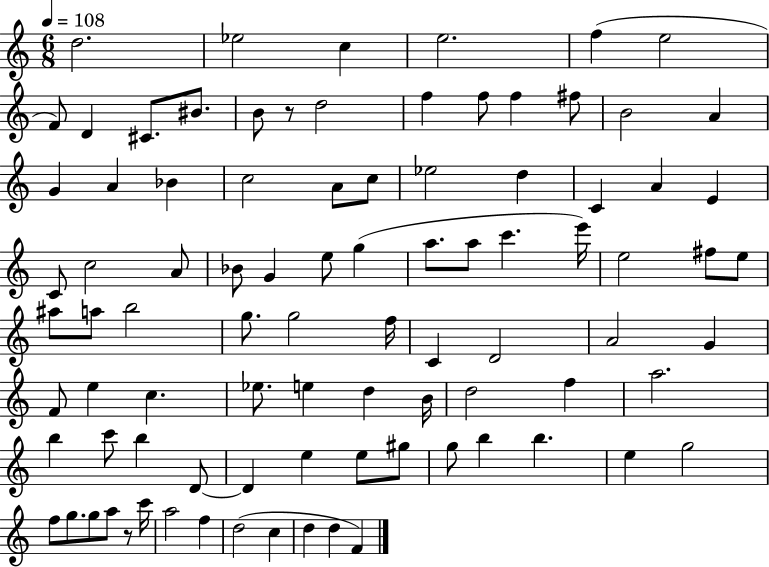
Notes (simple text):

D5/h. Eb5/h C5/q E5/h. F5/q E5/h F4/e D4/q C#4/e. B#4/e. B4/e R/e D5/h F5/q F5/e F5/q F#5/e B4/h A4/q G4/q A4/q Bb4/q C5/h A4/e C5/e Eb5/h D5/q C4/q A4/q E4/q C4/e C5/h A4/e Bb4/e G4/q E5/e G5/q A5/e. A5/e C6/q. E6/s E5/h F#5/e E5/e A#5/e A5/e B5/h G5/e. G5/h F5/s C4/q D4/h A4/h G4/q F4/e E5/q C5/q. Eb5/e. E5/q D5/q B4/s D5/h F5/q A5/h. B5/q C6/e B5/q D4/e D4/q E5/q E5/e G#5/e G5/e B5/q B5/q. E5/q G5/h F5/e G5/e. G5/e A5/e R/e C6/s A5/h F5/q D5/h C5/q D5/q D5/q F4/q